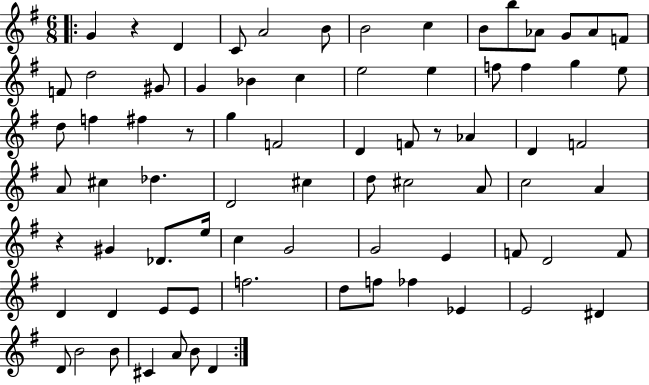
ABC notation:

X:1
T:
M:6/8
L:1/8
K:G
|: G2 z2 D2 | C A4 B | B4 c2 | B b _A G _A =F |
=F d4 ^G | G2 _B2 c2 | e4 e2 | =f =f2 g2 e |
d =f2 ^f2 z | g2 =F4 | D2 =F z _A2 | D2 =F4 |
A ^c2 _d3 | D4 ^c2 | d ^c4 A | c4 A2 |
z2 ^G2 _D3/2 e/2 | c2 G4 | G4 E2 | =F D4 =F |
D2 D2 E E | =f6 | d =f _f2 _E2 | E4 ^D2 |
D B4 B | ^C2 A B D2 :|